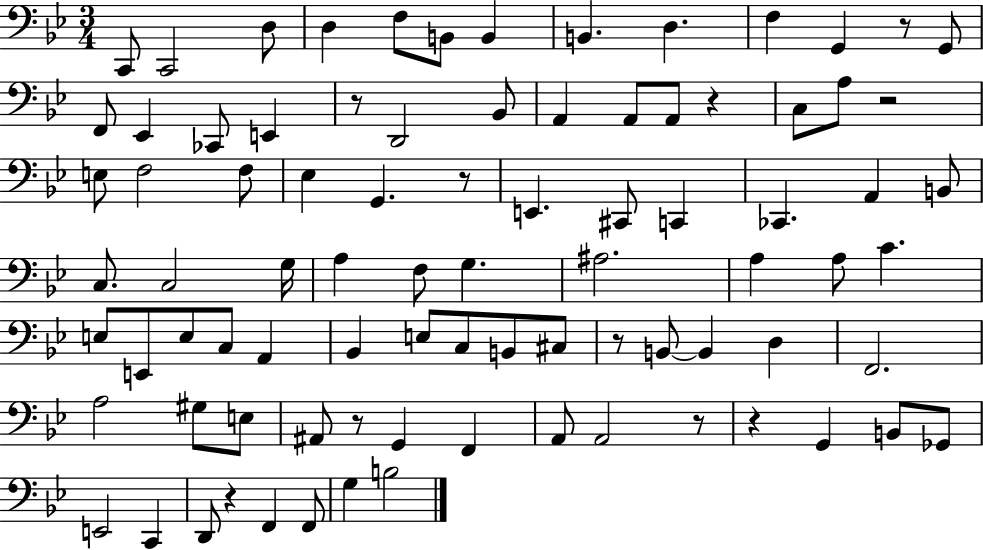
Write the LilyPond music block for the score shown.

{
  \clef bass
  \numericTimeSignature
  \time 3/4
  \key bes \major
  c,8 c,2 d8 | d4 f8 b,8 b,4 | b,4. d4. | f4 g,4 r8 g,8 | \break f,8 ees,4 ces,8 e,4 | r8 d,2 bes,8 | a,4 a,8 a,8 r4 | c8 a8 r2 | \break e8 f2 f8 | ees4 g,4. r8 | e,4. cis,8 c,4 | ces,4. a,4 b,8 | \break c8. c2 g16 | a4 f8 g4. | ais2. | a4 a8 c'4. | \break e8 e,8 e8 c8 a,4 | bes,4 e8 c8 b,8 cis8 | r8 b,8~ b,4 d4 | f,2. | \break a2 gis8 e8 | ais,8 r8 g,4 f,4 | a,8 a,2 r8 | r4 g,4 b,8 ges,8 | \break e,2 c,4 | d,8 r4 f,4 f,8 | g4 b2 | \bar "|."
}